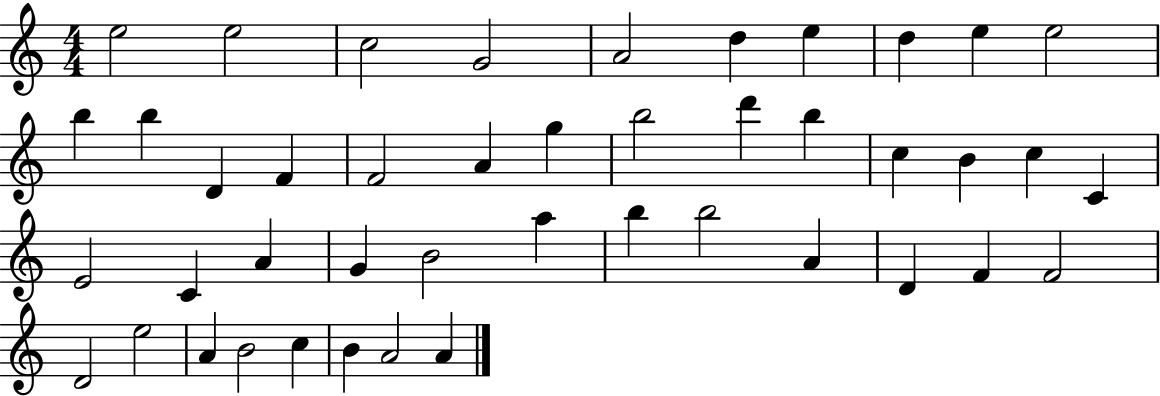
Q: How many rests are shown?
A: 0